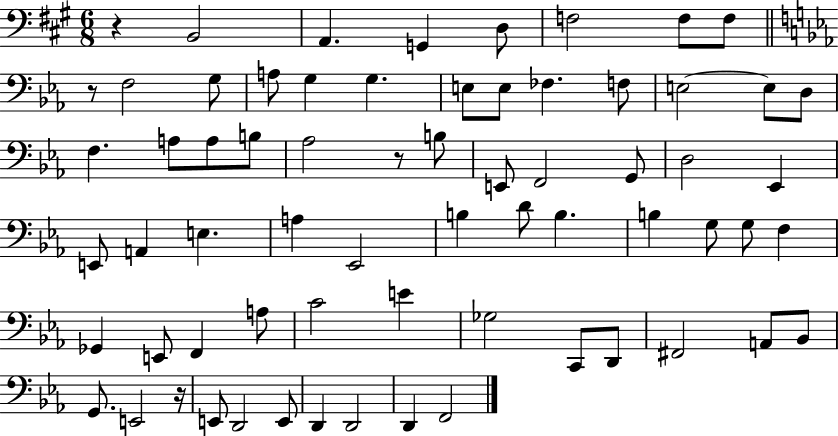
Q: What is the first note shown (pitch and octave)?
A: B2